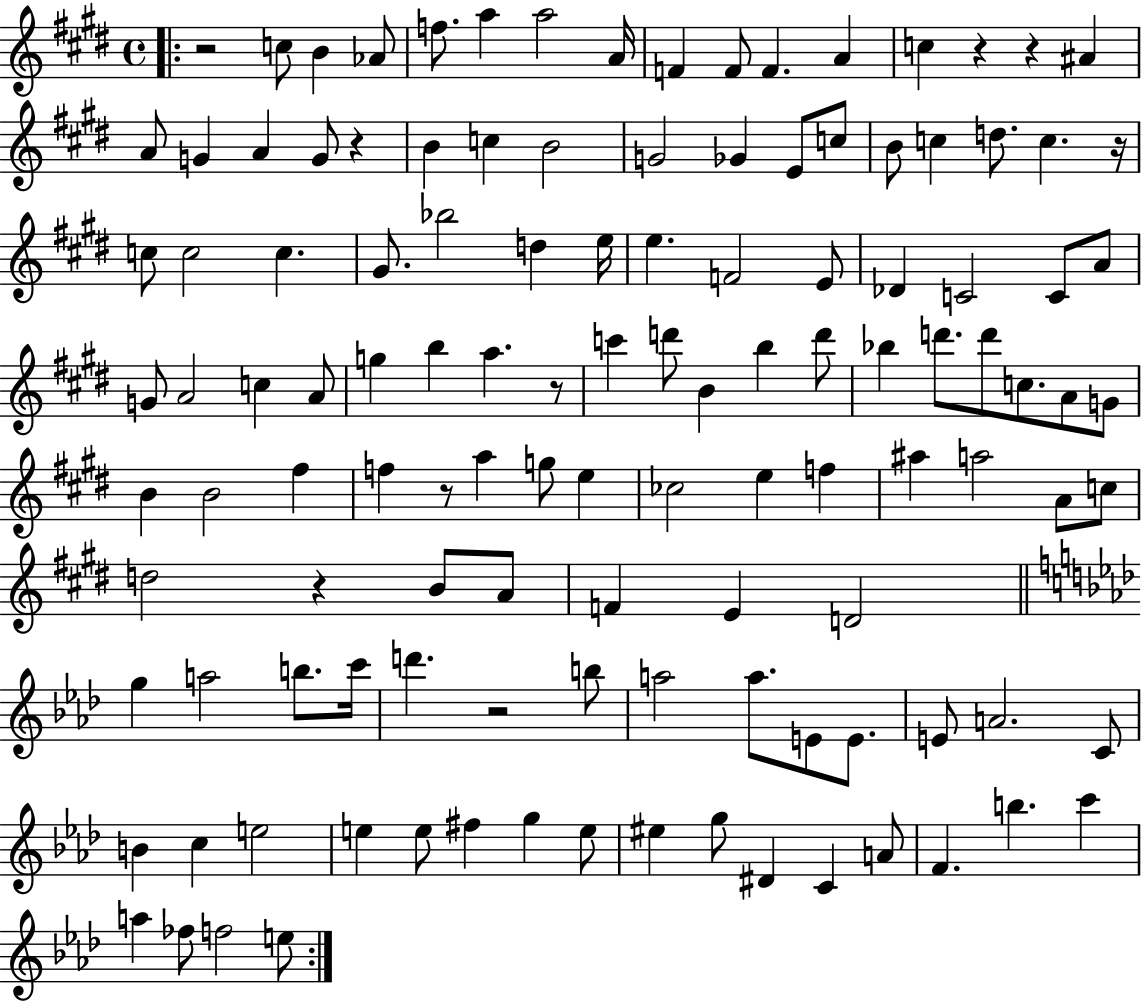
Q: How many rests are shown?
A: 9